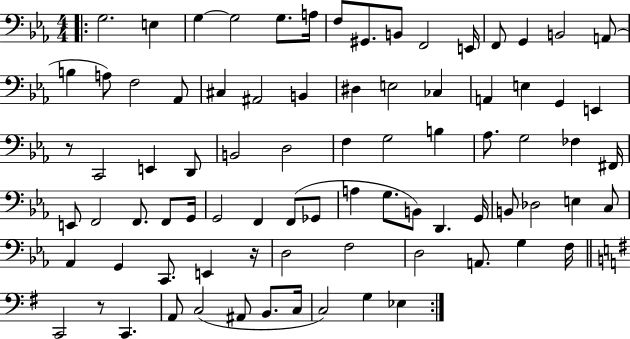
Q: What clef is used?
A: bass